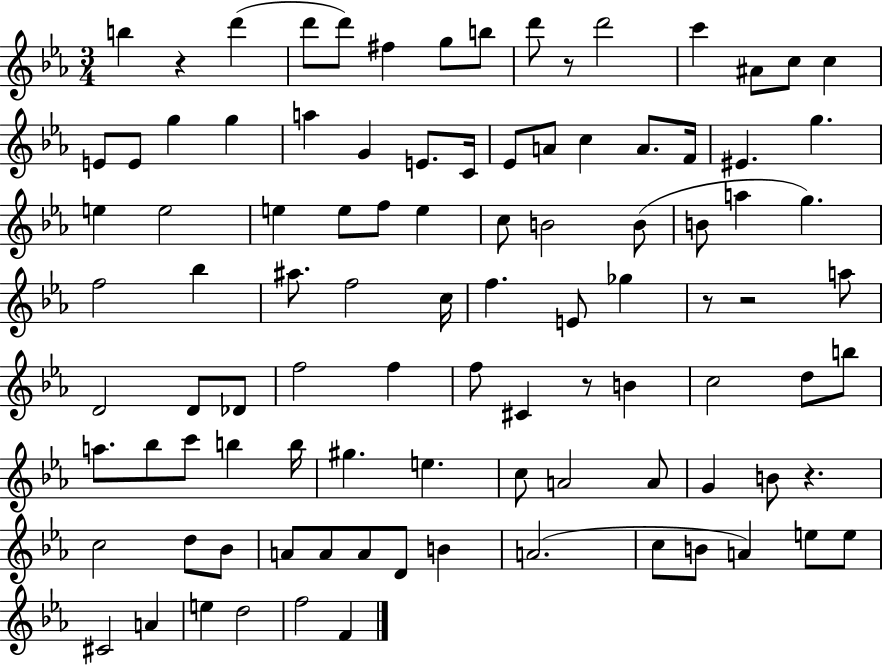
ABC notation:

X:1
T:
M:3/4
L:1/8
K:Eb
=b2 z2 (d'2 | d' d') ^f2 g =b | d' z d'4 | c'2 ^A c c2 |
=E =E g2 g2 | =a2 G2 =E3/2 C/2 | E =A c2 =A3/2 F/2 | ^E3 g3 |
=e2 =e4 | =e2 =e f =e2 | c =B4 (=B | =B =a2 g3) |
f4 b2 | ^a3/2 f4 c/2 | f3 =E _g2 | z z4 =a |
D4 D _D | f4 f2 | f ^C2 z =B2 | c4 d =b |
=a3/2 b c' =b2 =b/2 | ^g3 =e3 | c =A4 =A | G2 =B z3 |
c4 d B | =A =A =A D =B2 | (=A6 | c =B =A2) =e =e |
^C4 =A2 | =e2 d4 | f4 F2 |]